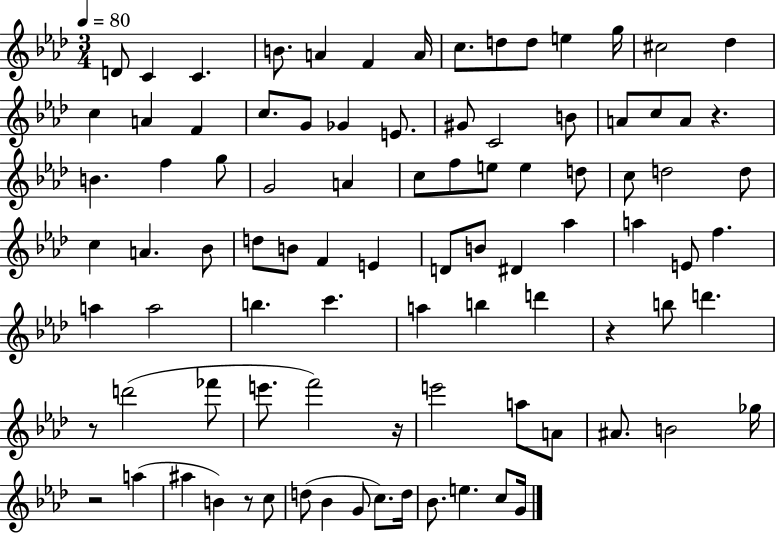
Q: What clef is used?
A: treble